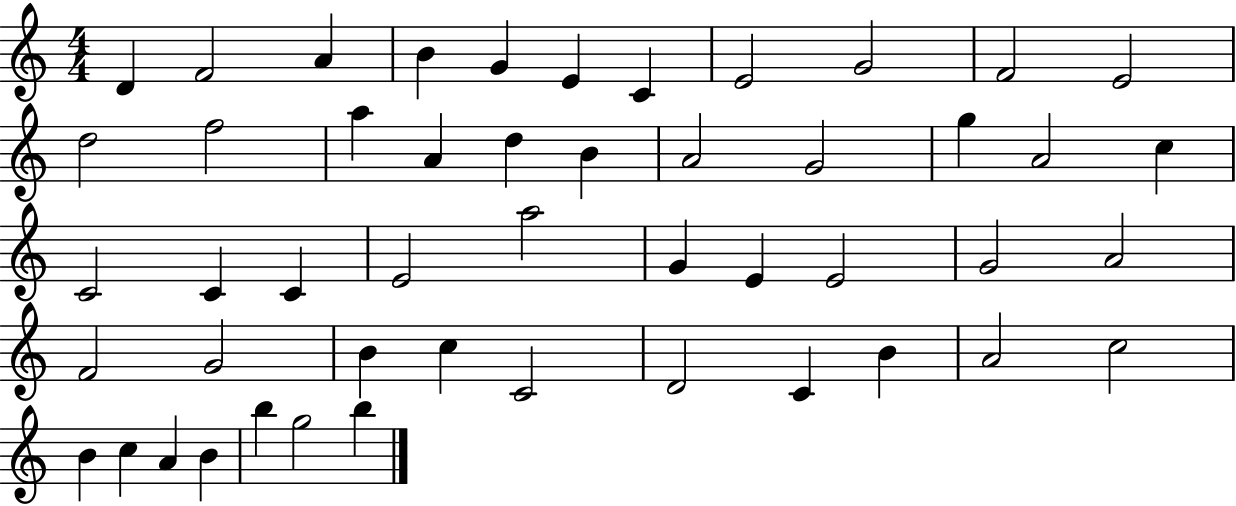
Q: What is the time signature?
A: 4/4